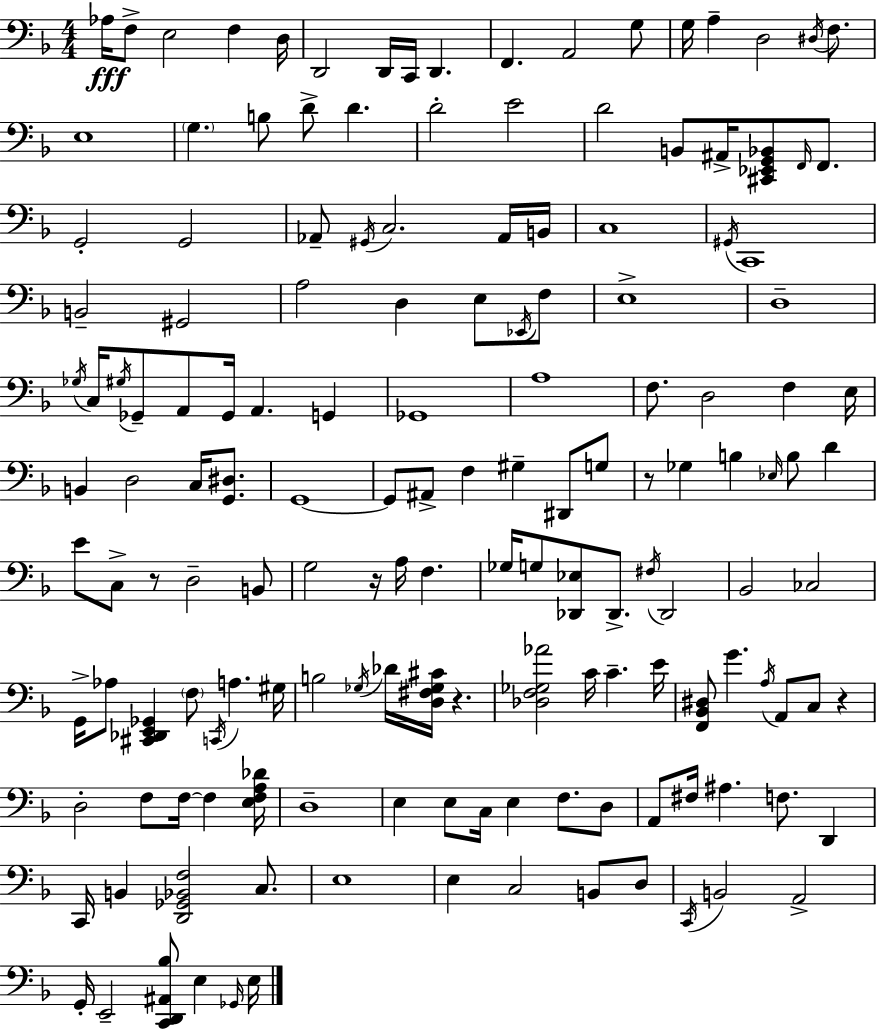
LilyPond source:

{
  \clef bass
  \numericTimeSignature
  \time 4/4
  \key f \major
  aes16\fff f8-> e2 f4 d16 | d,2 d,16 c,16 d,4. | f,4. a,2 g8 | g16 a4-- d2 \acciaccatura { dis16 } f8. | \break e1 | \parenthesize g4. b8 d'8-> d'4. | d'2-. e'2 | d'2 b,8 ais,16-> <cis, ees, g, bes,>8 \grace { f,16 } f,8. | \break g,2-. g,2 | aes,8-- \acciaccatura { gis,16 } c2. aes,16 b,16 | c1 | \acciaccatura { gis,16 } c,1 | \break b,2-- gis,2 | a2 d4 e8 \acciaccatura { ees,16 } f8 | e1-> | d1-- | \break \acciaccatura { ges16 } c16 \acciaccatura { gis16 } ges,8-- a,8 ges,16 a,4. g,4 | ges,1 | a1 | f8. d2 f4 e16 | \break b,4 d2 c16 <g, dis>8. | g,1~ | g,8 ais,8-> f4 gis4-- dis,8 g8 | r8 ges4 b4 \grace { ees16 } b8 d'4 | \break e'8 c8-> r8 d2-- b,8 | g2 r16 a16 f4. | ges16 g8 <des, ees>8 des,8.-> \acciaccatura { fis16 } des,2 | bes,2 ces2 | \break g,16-> aes8 <cis, des, e, ges,>4 \parenthesize f8 \acciaccatura { c,16 } a4. gis16 | b2 \acciaccatura { ges16 } des'16 <d fis ges cis'>16 r4. | <des f ges aes'>2 c'16 c'4.-- e'16 | <f, bes, dis>8 g'4. \acciaccatura { a16 } a,8 c8 r4 | \break d2-. f8 f16~ f4 <e f a des'>16 | d1-- | e4 e8 c16 e4 f8. d8 | a,8 fis16 ais4. f8. d,4 | \break c,16 b,4 <d, ges, bes, f>2 c8. | e1 | e4 c2 b,8 d8 | \acciaccatura { c,16 } b,2 a,2-> | \break g,16-. e,2-- <c, d, ais, bes>8 e4 \grace { ges,16 } e16 | \bar "|."
}